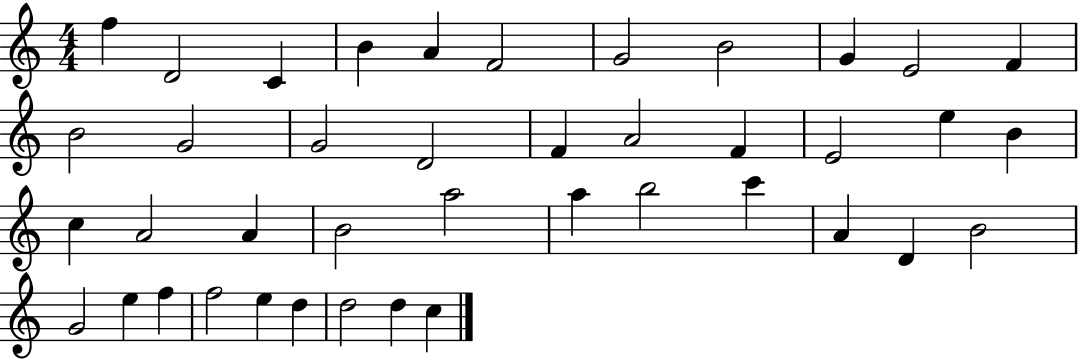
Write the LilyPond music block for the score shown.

{
  \clef treble
  \numericTimeSignature
  \time 4/4
  \key c \major
  f''4 d'2 c'4 | b'4 a'4 f'2 | g'2 b'2 | g'4 e'2 f'4 | \break b'2 g'2 | g'2 d'2 | f'4 a'2 f'4 | e'2 e''4 b'4 | \break c''4 a'2 a'4 | b'2 a''2 | a''4 b''2 c'''4 | a'4 d'4 b'2 | \break g'2 e''4 f''4 | f''2 e''4 d''4 | d''2 d''4 c''4 | \bar "|."
}